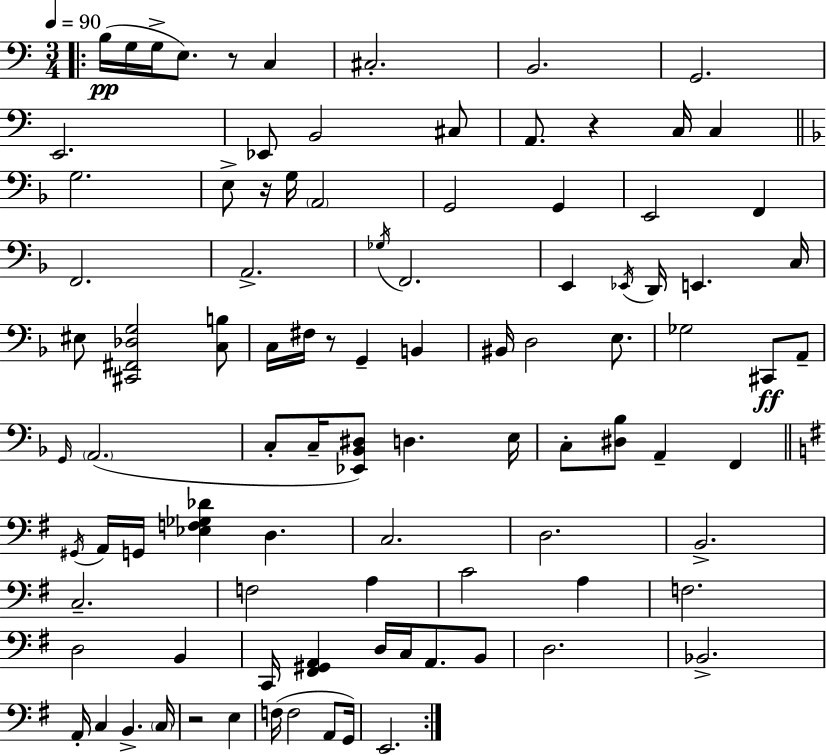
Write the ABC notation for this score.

X:1
T:
M:3/4
L:1/8
Q:1/4=90
K:Am clef=bass
|: (!pp!B,/2 G,/2 !accent!G,/2 E,3/2) z C,2 | .^C,6 | B,,6 | G,,6 |
E,,6 | _E,, B,,4 ^C, | A,,3/2 z2 C,/2 C,2 ||
K:F clef=bass
G,6 | !accent!E, z/2 G,/2 A,,4 | G,,4 G,,2 | E,,4 F,,2 |
F,,6 | !accent!A,,6 | {/_G,/2} F,,6 | E,,2 {/_E,,/2} D,,/2 =E,,3 C,/2 |
^E, [^C,,^F,,_D,G,]4 [=C,=B,] | C,/2 ^F,/2 z !tenuto!G,,2 =B,,2 | ^B,,/2 D,4 E,3/2 | _G,4 !ff!^C,, !tenuto!A,, |
{G,,/2} (A,,6 | .C, !tenuto!C,/2 [_E,,B,,^D,]) =D,3 =E,/2 | .C, [^D,B,] !tenuto!A,,2 F,,2 ||
K:Em clef=bass
{/^G,,/2} A,,/2 =G,,/2 [_E,=F,_G,_D]2 =D,3 | C,6 | D,6 | !accent!B,,6 |
!tenuto!C,6 | =F,4 A,2 | C4 A,2 | =F,6 |
D,4 B,,2 | C,,/2 [F,,^G,,A,,]2 D,/2 C,/2 A,,3/2 B,, | D,6 | !accent!_B,,6 |
.A,,/2 C,2 !accent!B,,3 C,/2 | z4 E,2 | (=F,/2 =F,4 A,, G,,/2) | E,,6 :|